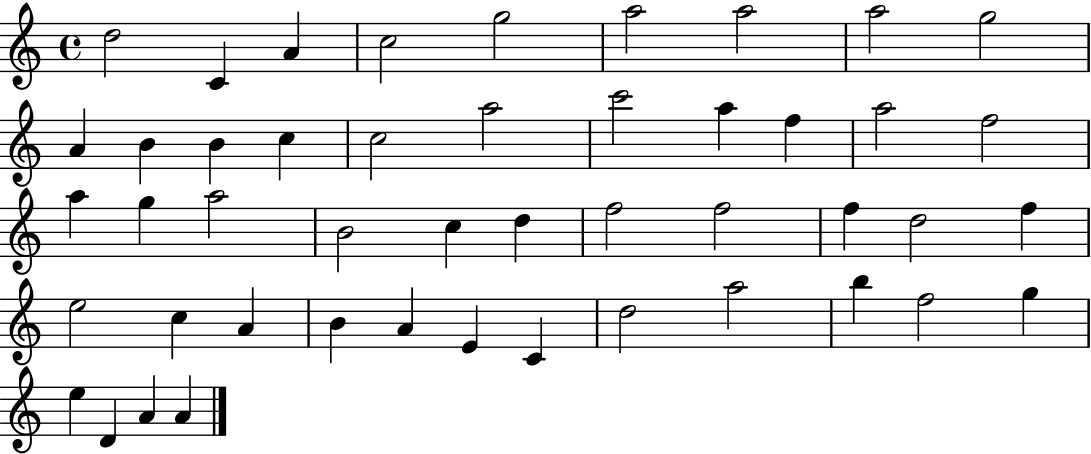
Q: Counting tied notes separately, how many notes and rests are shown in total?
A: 47